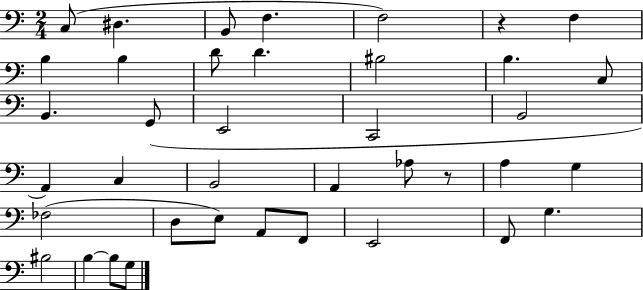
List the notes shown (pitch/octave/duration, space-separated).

C3/e D#3/q. B2/e F3/q. F3/h R/q F3/q B3/q B3/q D4/e D4/q. B#3/h B3/q. C3/e B2/q. G2/e E2/h C2/h B2/h A2/q C3/q B2/h A2/q Ab3/e R/e A3/q G3/q Fb3/h D3/e E3/e A2/e F2/e E2/h F2/e G3/q. B#3/h B3/q B3/e G3/e